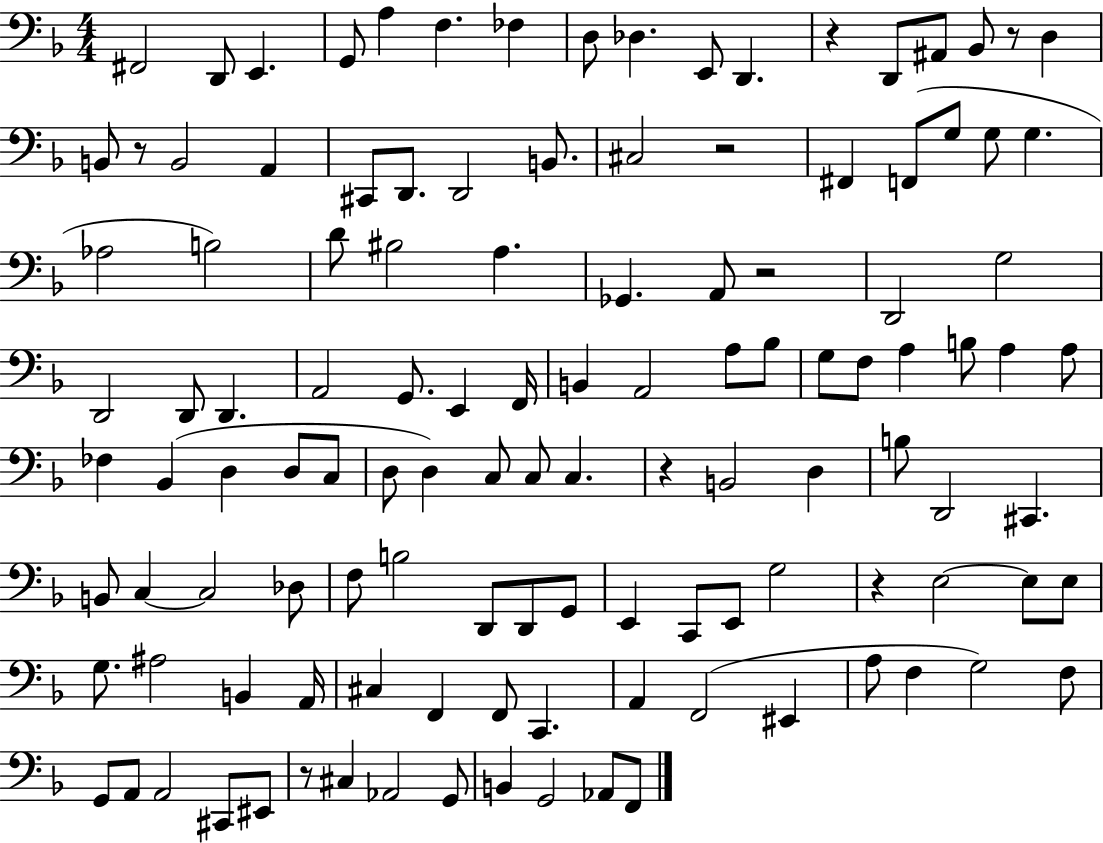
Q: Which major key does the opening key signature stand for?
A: F major